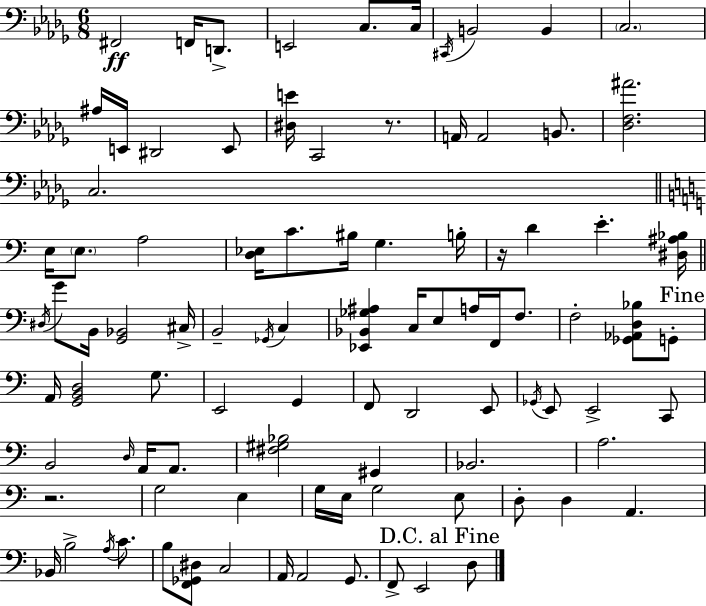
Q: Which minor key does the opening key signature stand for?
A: Bb minor